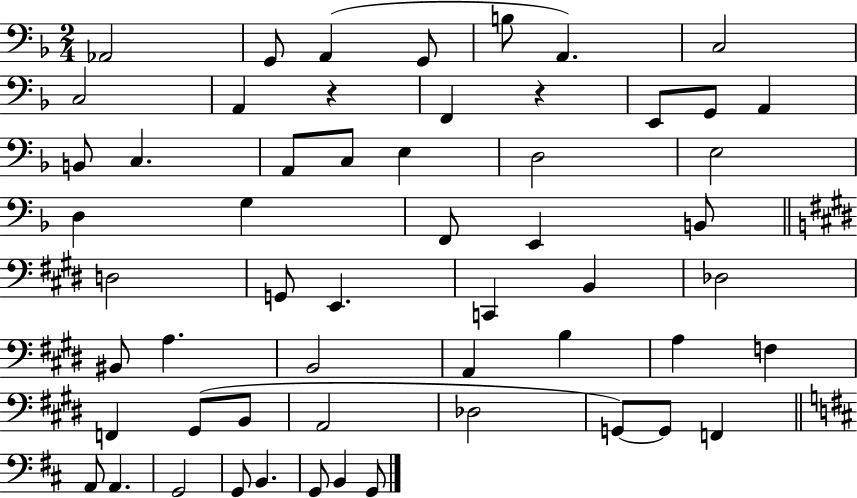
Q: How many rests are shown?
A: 2